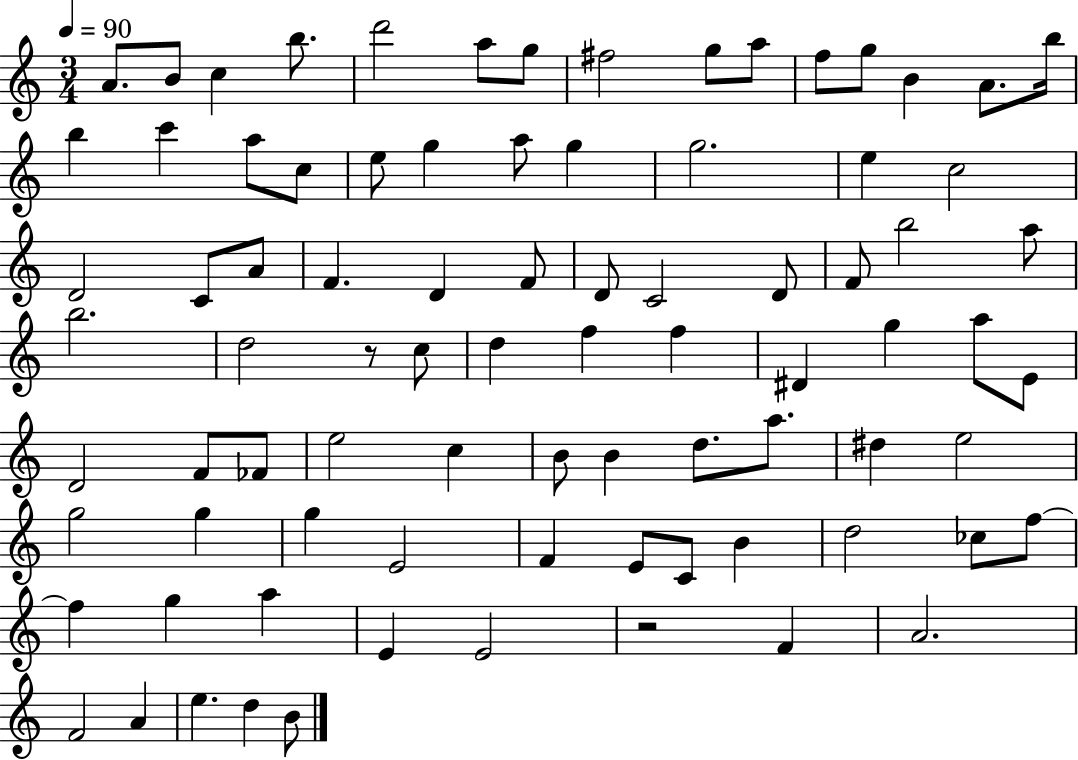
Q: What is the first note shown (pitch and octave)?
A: A4